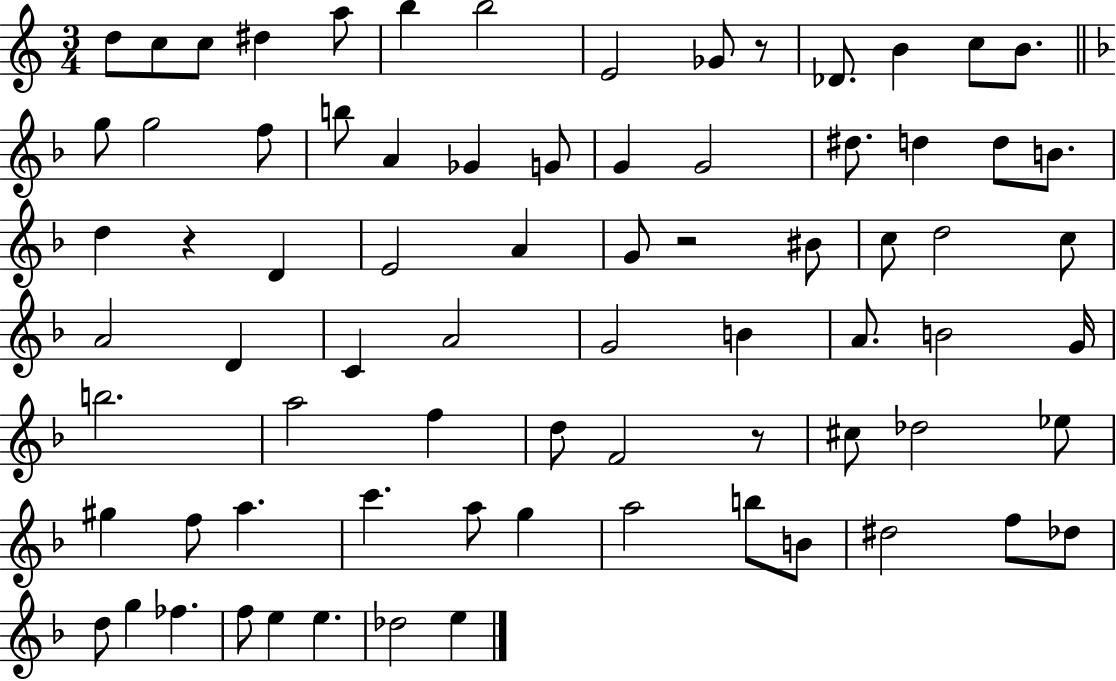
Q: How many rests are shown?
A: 4